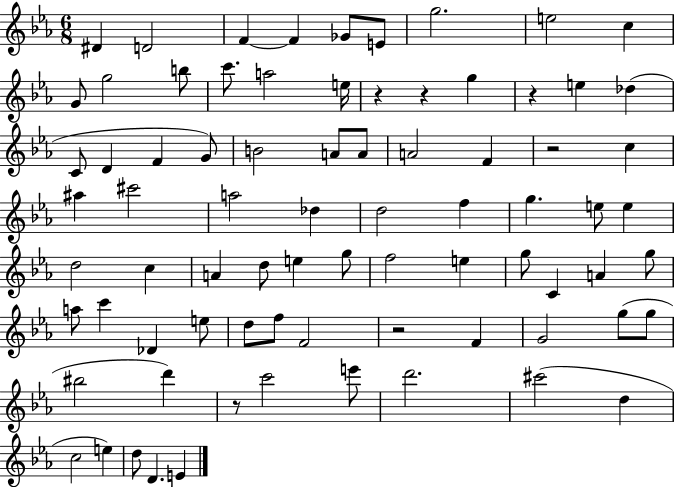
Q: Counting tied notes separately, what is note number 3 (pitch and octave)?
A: F4